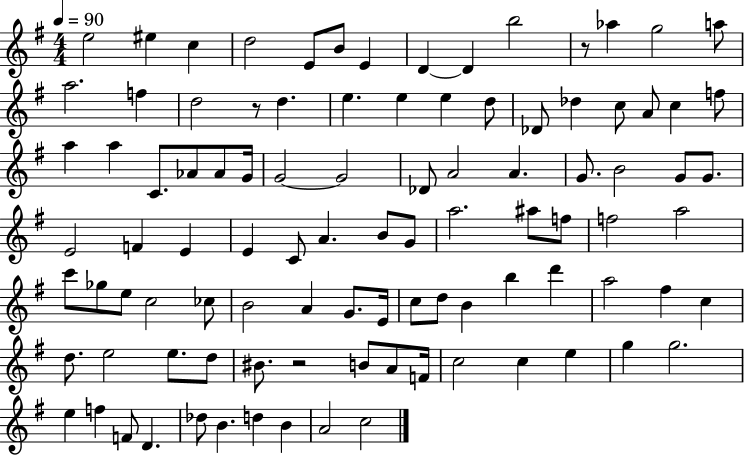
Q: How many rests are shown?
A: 3